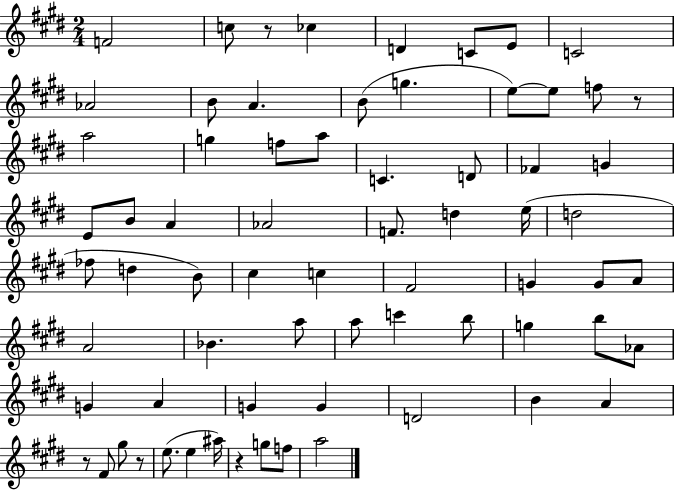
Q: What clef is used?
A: treble